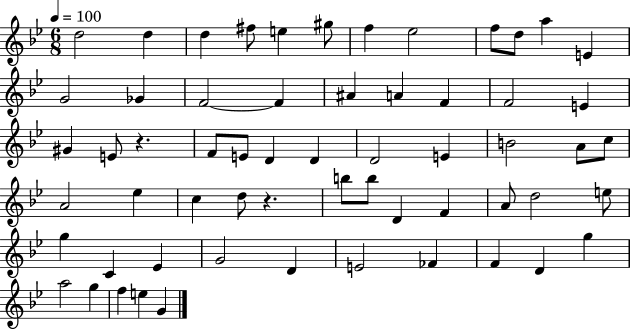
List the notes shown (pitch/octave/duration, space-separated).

D5/h D5/q D5/q F#5/e E5/q G#5/e F5/q Eb5/h F5/e D5/e A5/q E4/q G4/h Gb4/q F4/h F4/q A#4/q A4/q F4/q F4/h E4/q G#4/q E4/e R/q. F4/e E4/e D4/q D4/q D4/h E4/q B4/h A4/e C5/e A4/h Eb5/q C5/q D5/e R/q. B5/e B5/e D4/q F4/q A4/e D5/h E5/e G5/q C4/q Eb4/q G4/h D4/q E4/h Fb4/q F4/q D4/q G5/q A5/h G5/q F5/q E5/q G4/q